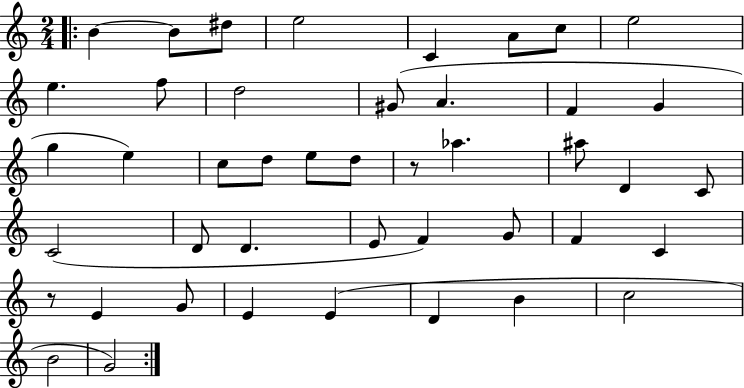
{
  \clef treble
  \numericTimeSignature
  \time 2/4
  \key c \major
  \repeat volta 2 { \bar ".|:" b'4~ b'8 dis''8 | e''2 | c'4 a'8 c''8 | e''2 | \break e''4. f''8 | d''2 | gis'8( a'4. | f'4 g'4 | \break g''4 e''4) | c''8 d''8 e''8 d''8 | r8 aes''4. | ais''8 d'4 c'8 | \break c'2( | d'8 d'4. | e'8 f'4) g'8 | f'4 c'4 | \break r8 e'4 g'8 | e'4 e'4( | d'4 b'4 | c''2 | \break b'2 | g'2) | }
}